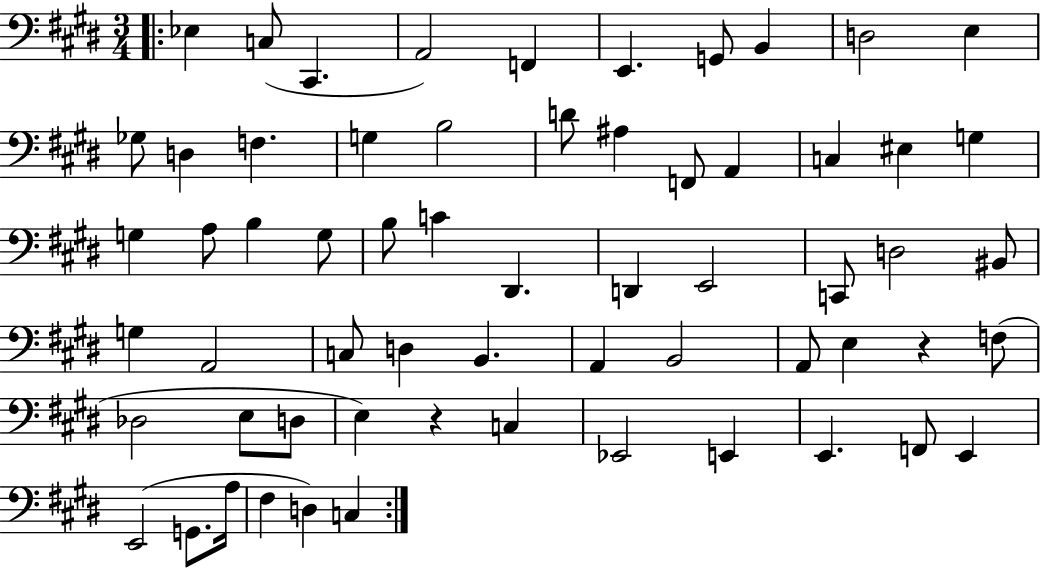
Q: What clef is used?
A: bass